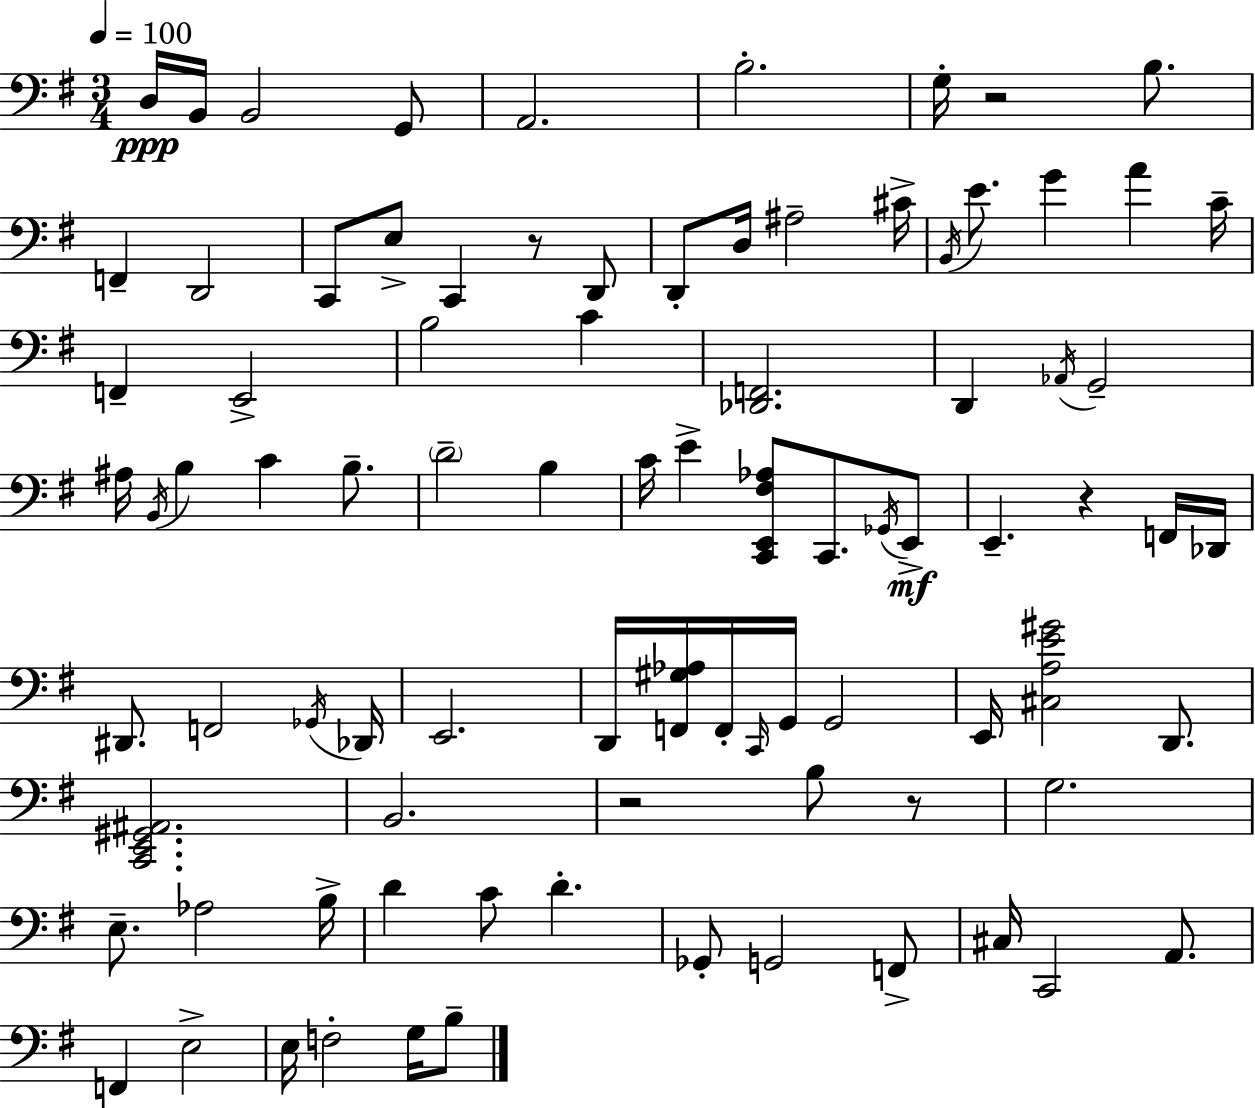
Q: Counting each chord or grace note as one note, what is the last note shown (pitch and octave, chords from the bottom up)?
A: B3